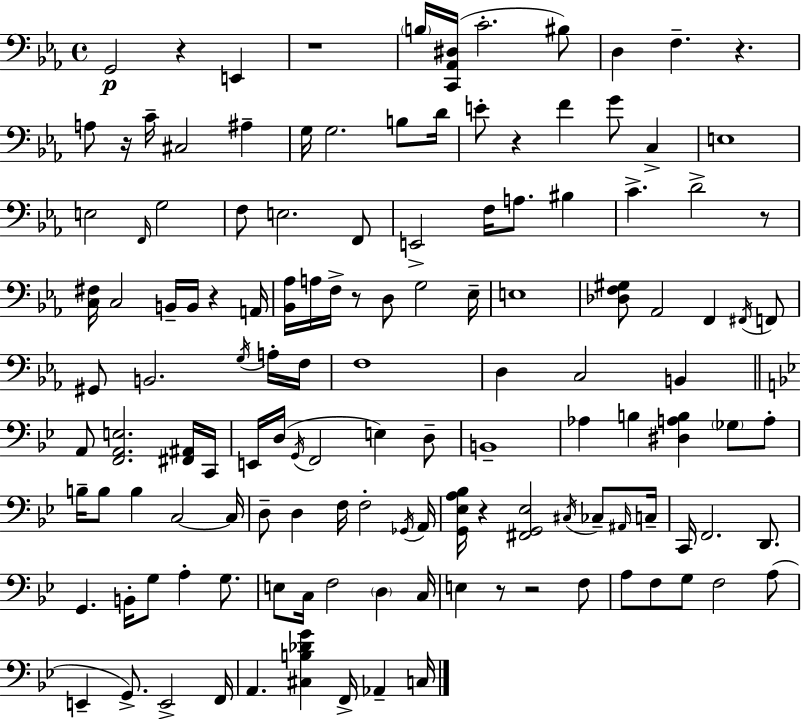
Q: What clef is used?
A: bass